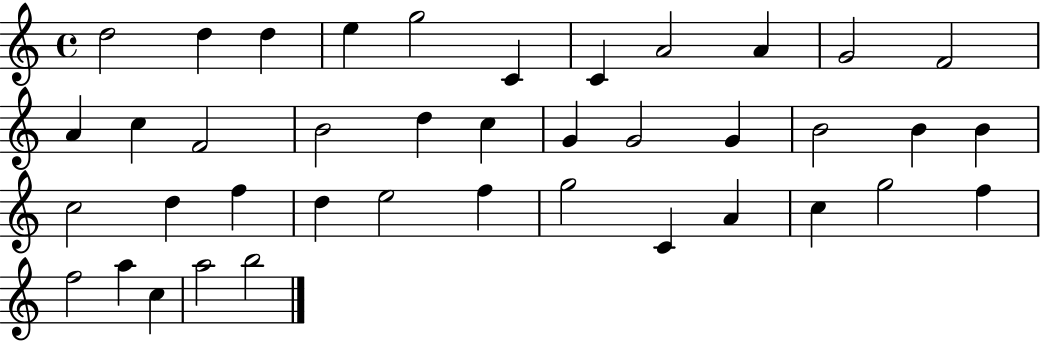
D5/h D5/q D5/q E5/q G5/h C4/q C4/q A4/h A4/q G4/h F4/h A4/q C5/q F4/h B4/h D5/q C5/q G4/q G4/h G4/q B4/h B4/q B4/q C5/h D5/q F5/q D5/q E5/h F5/q G5/h C4/q A4/q C5/q G5/h F5/q F5/h A5/q C5/q A5/h B5/h